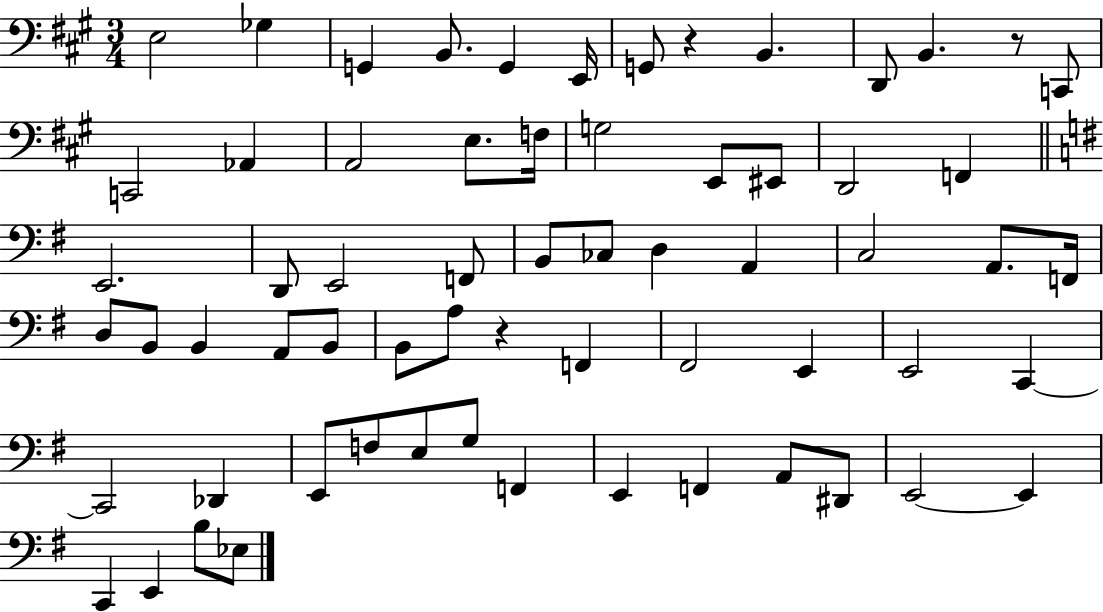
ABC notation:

X:1
T:
M:3/4
L:1/8
K:A clef=bass
E,4 _G,2 | =G,,2 B,,3/2 =G,,2 E,,/2 | =G,, z2 B,,3 | D,, B,,3 z =C,, |
=C,,4 _A,,2 | A,,4 E,3/2 =F,/2 | =G,4 E,, ^E,, | D,,4 =F,,2 ||
K:G clef=bass
E,,6 | D,, E,,4 =F,, | B,, _C, D,2 A,,2 | C,4 A,,3/2 =F,,/2 |
D, B,, B,,2 A,, B,, | B,, A, z2 =F,,2 | F,,4 E,,2 | E,,4 C,,2- |
C,,4 _D,,2 | E,, =F, E, G, =F,,2 | E,,2 =F,,2 A,, ^D,, | E,,4- E,,2 |
C,,2 E,,2 B, _E, |]